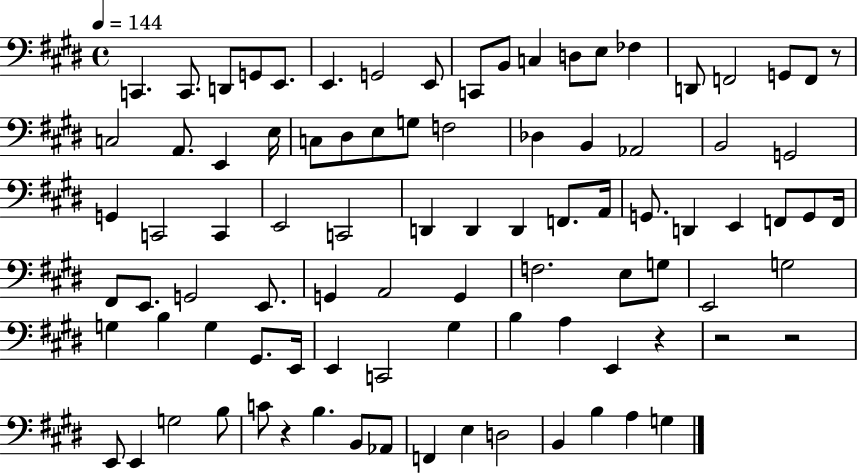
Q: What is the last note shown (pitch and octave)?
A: G3